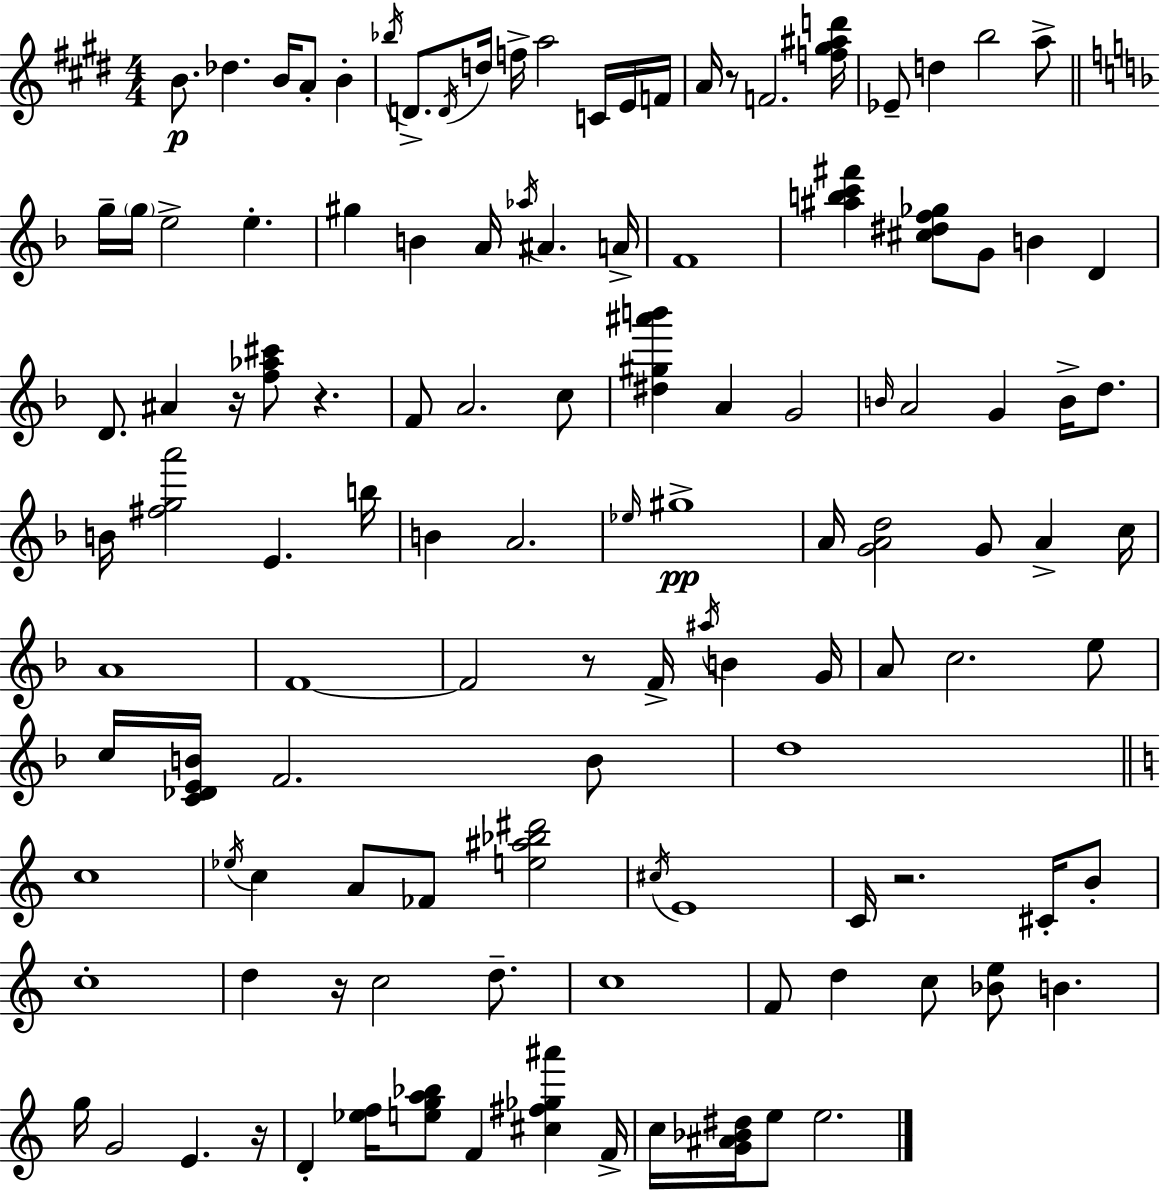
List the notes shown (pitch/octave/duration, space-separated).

B4/e. Db5/q. B4/s A4/e B4/q {Bb5/s} D4/e. {D4/s} D5/s F5/s A5/h C4/s E4/s F4/s A4/s R/e F4/h. [F5,G#5,A#5,D6]/s Eb4/e D5/q B5/h A5/e G5/s G5/s E5/h E5/q. G#5/q B4/q A4/s {Ab5/s} A#4/q. A4/s F4/w [A#5,B5,C6,F#6]/q [C#5,D#5,F5,Gb5]/e G4/e B4/q D4/q D4/e. A#4/q R/s [F5,Ab5,C#6]/e R/q. F4/e A4/h. C5/e [D#5,G#5,A#6,B6]/q A4/q G4/h {B4/s} A4/h G4/q B4/s D5/e. B4/s [F#5,G5,A6]/h E4/q. B5/s B4/q A4/h. {Eb5/s} G#5/w A4/s [G4,A4,D5]/h G4/e A4/q C5/s A4/w F4/w F4/h R/e F4/s {A#5/s} B4/q G4/s A4/e C5/h. E5/e C5/s [C4,Db4,E4,B4]/s F4/h. B4/e D5/w C5/w {Eb5/s} C5/q A4/e Fb4/e [E5,A#5,Bb5,D#6]/h {C#5/s} E4/w C4/s R/h. C#4/s B4/e C5/w D5/q R/s C5/h D5/e. C5/w F4/e D5/q C5/e [Bb4,E5]/e B4/q. G5/s G4/h E4/q. R/s D4/q [Eb5,F5]/s [E5,G5,A5,Bb5]/e F4/q [C#5,F#5,Gb5,A#6]/q F4/s C5/s [G4,A#4,Bb4,D#5]/s E5/e E5/h.